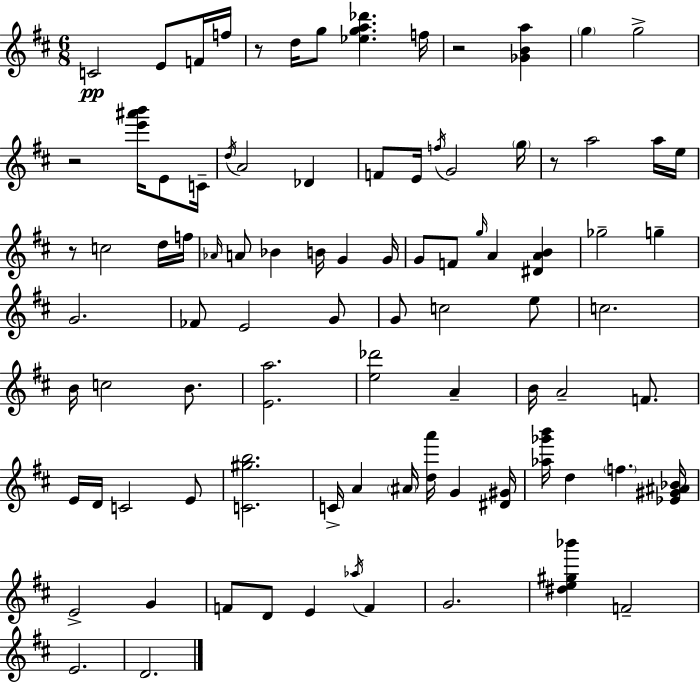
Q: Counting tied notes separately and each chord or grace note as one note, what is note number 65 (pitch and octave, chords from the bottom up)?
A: A4